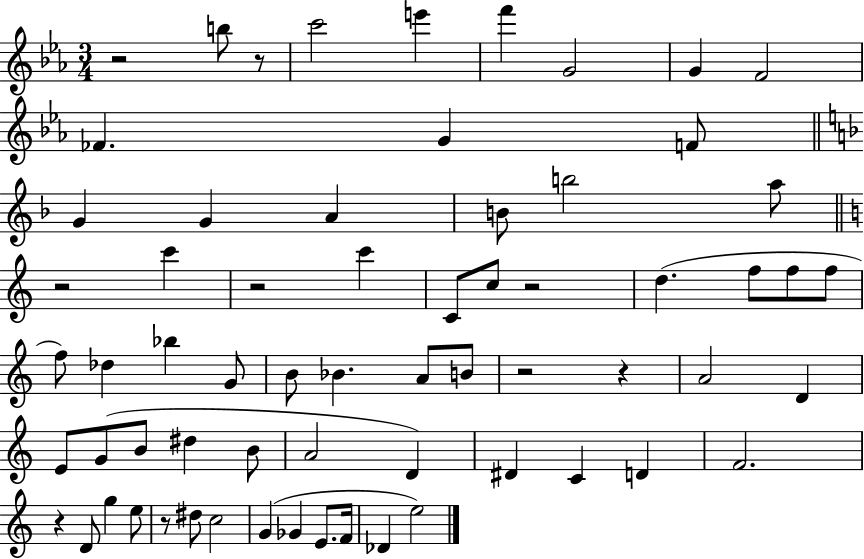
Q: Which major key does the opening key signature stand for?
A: Eb major